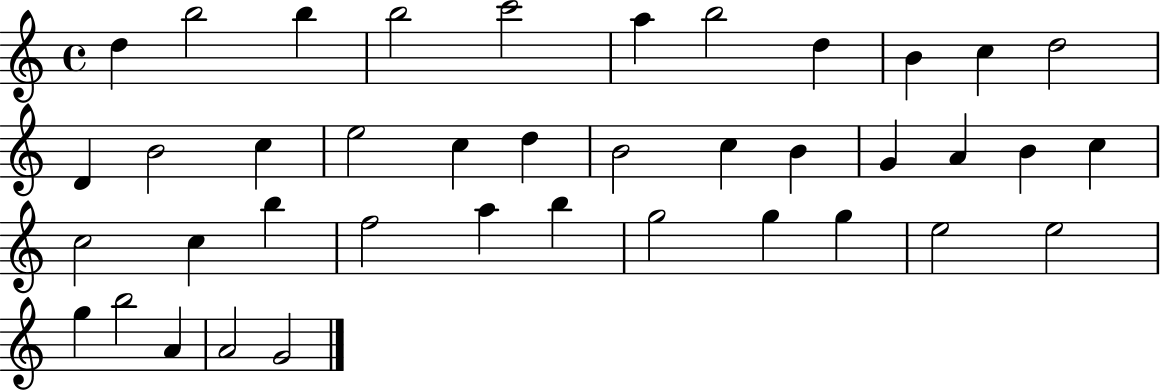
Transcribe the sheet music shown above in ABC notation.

X:1
T:
M:C
L:1/8
K:C
d2 b4 b2 | b4 c'4 | a2 b4 d2 | B2 c2 d4 |
D2 B4 c2 | e4 c2 d2 | B4 c2 B2 | G2 A2 B2 c2 |
c4 c2 b2 | f4 a2 b2 | g4 g2 g2 | e4 e4 |
g2 b4 A2 | A4 G4 |]